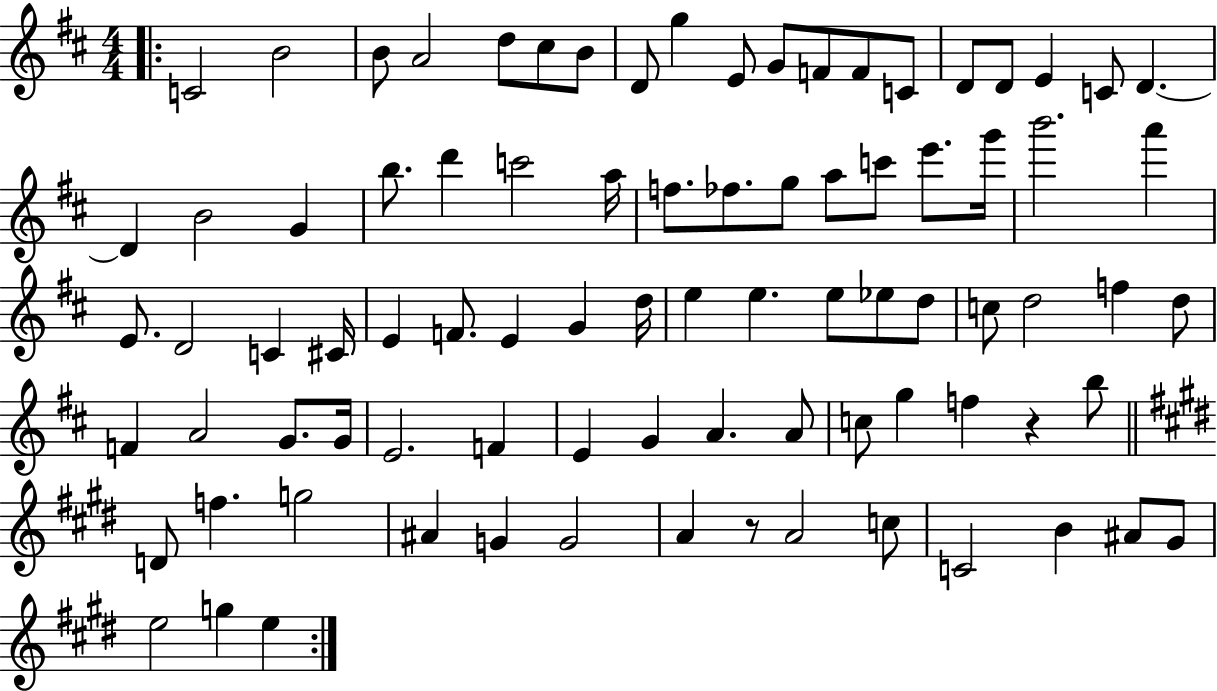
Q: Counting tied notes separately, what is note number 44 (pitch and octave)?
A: D5